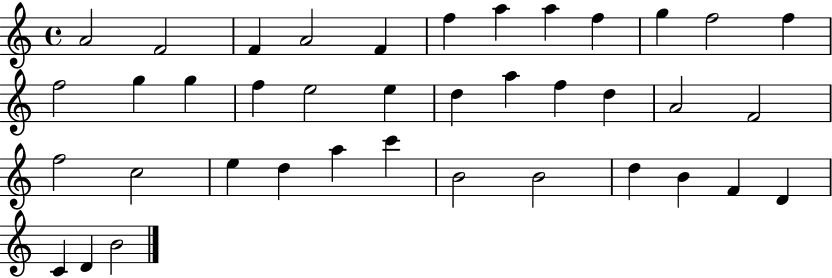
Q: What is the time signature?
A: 4/4